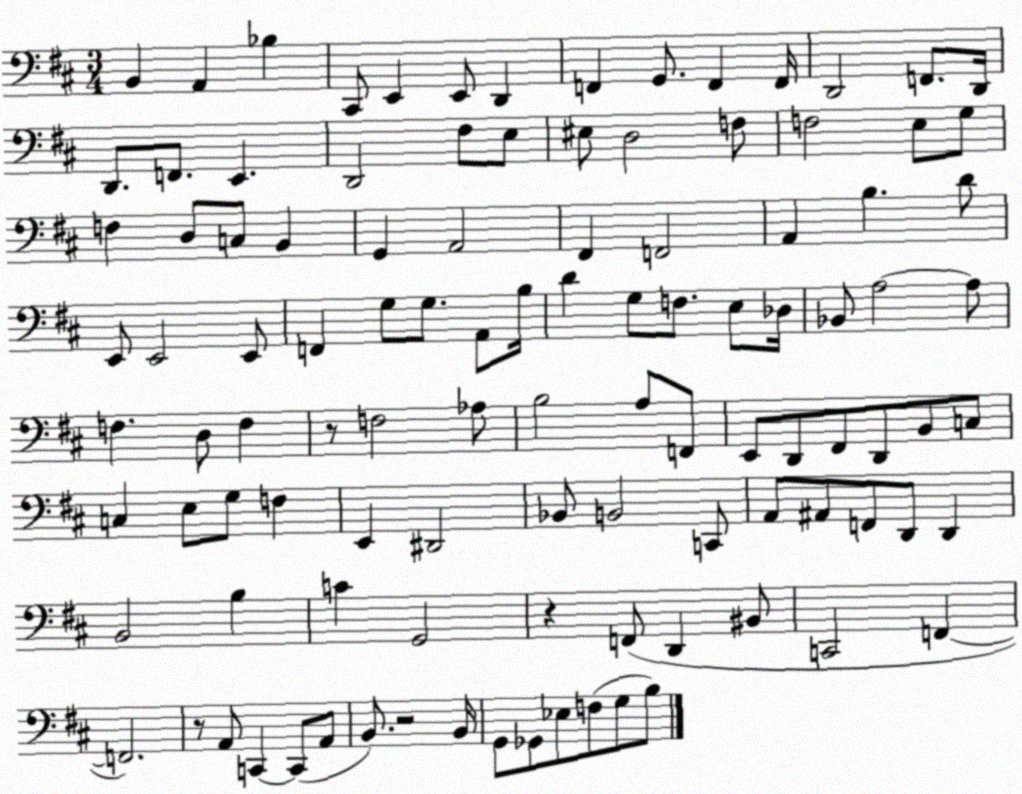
X:1
T:
M:3/4
L:1/8
K:D clef=bass
B,,2 A,,2 _B,2 | C,, E,,2 E,, D,,2 | =F,,2 G,,3/2 =F,,2 =F,,/2 | D,,4 =F,,3/2 D,,/2 |
D,,3/2 =F,,3/2 E,,3 | D,,4 F, E, | ^E, D,4 =F, | =F,4 E, G, |
=F,2 D, =C, B,,2 | G,,2 A,,4 | F,,2 =F,,4 | A,,2 B,3 D |
E,, E,,4 E,, | =F,,2 G, G,3/2 A,, B,/2 | D2 G, =F,3/2 E, _D,/2 | _B,, A,4- A, |
=F,3 D, =F,2 | z =F,4 _A, | B,4 A, =F,, | E,, D,, F,, D,, B,, =C, |
=C,2 E, G, =F,2 | E,,2 ^D,,4 | _B,, =B,,4 =C,, | A,, ^A,, =F,, D,, D,,2 |
B,,4 B,2 | =C2 G,,4 | z2 (=F,, D,,2 ^B,, | =C,,4 =F,,2- |
=F,,6) | z A,, =C,,2- (=C,, A,, | B,,3/2) z4 B,,/2 | G,, _G,, _E, (=F, =G, B,) |]